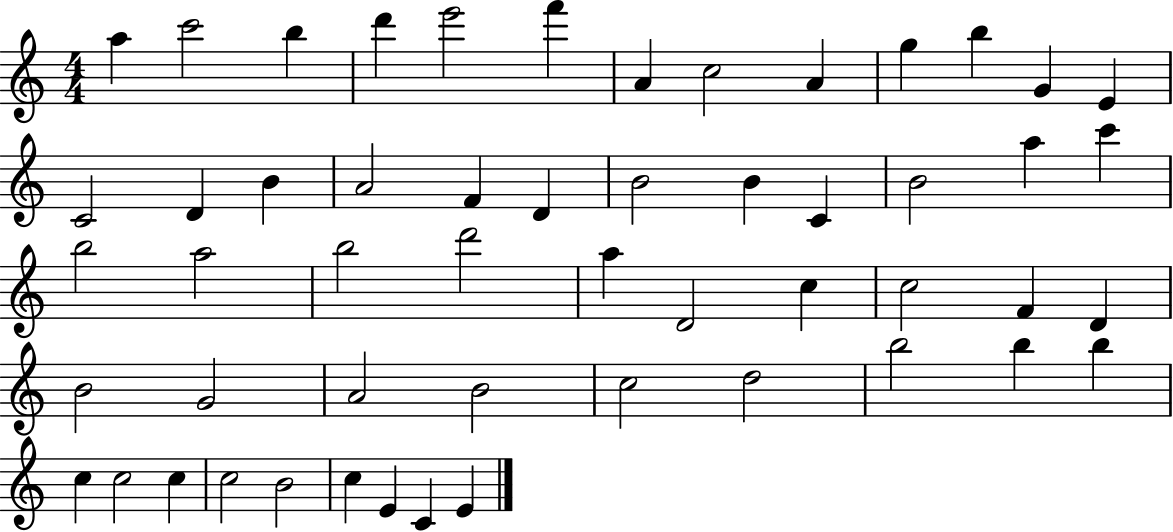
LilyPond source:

{
  \clef treble
  \numericTimeSignature
  \time 4/4
  \key c \major
  a''4 c'''2 b''4 | d'''4 e'''2 f'''4 | a'4 c''2 a'4 | g''4 b''4 g'4 e'4 | \break c'2 d'4 b'4 | a'2 f'4 d'4 | b'2 b'4 c'4 | b'2 a''4 c'''4 | \break b''2 a''2 | b''2 d'''2 | a''4 d'2 c''4 | c''2 f'4 d'4 | \break b'2 g'2 | a'2 b'2 | c''2 d''2 | b''2 b''4 b''4 | \break c''4 c''2 c''4 | c''2 b'2 | c''4 e'4 c'4 e'4 | \bar "|."
}